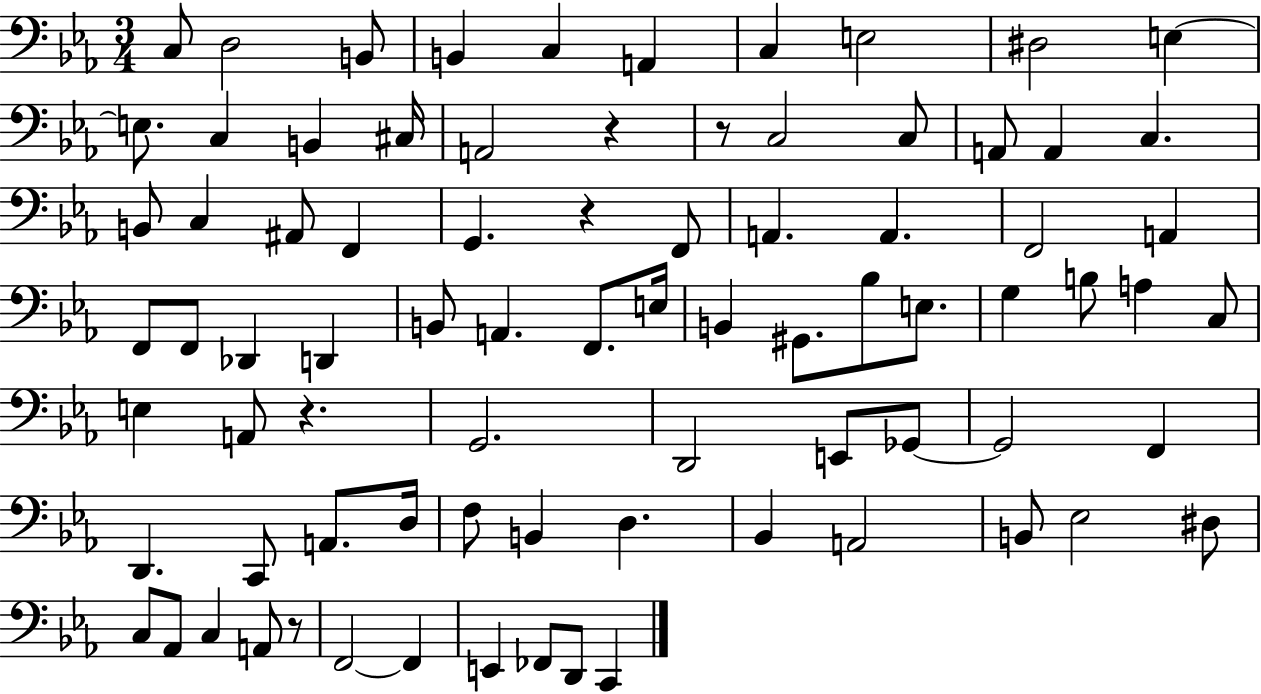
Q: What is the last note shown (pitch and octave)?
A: C2